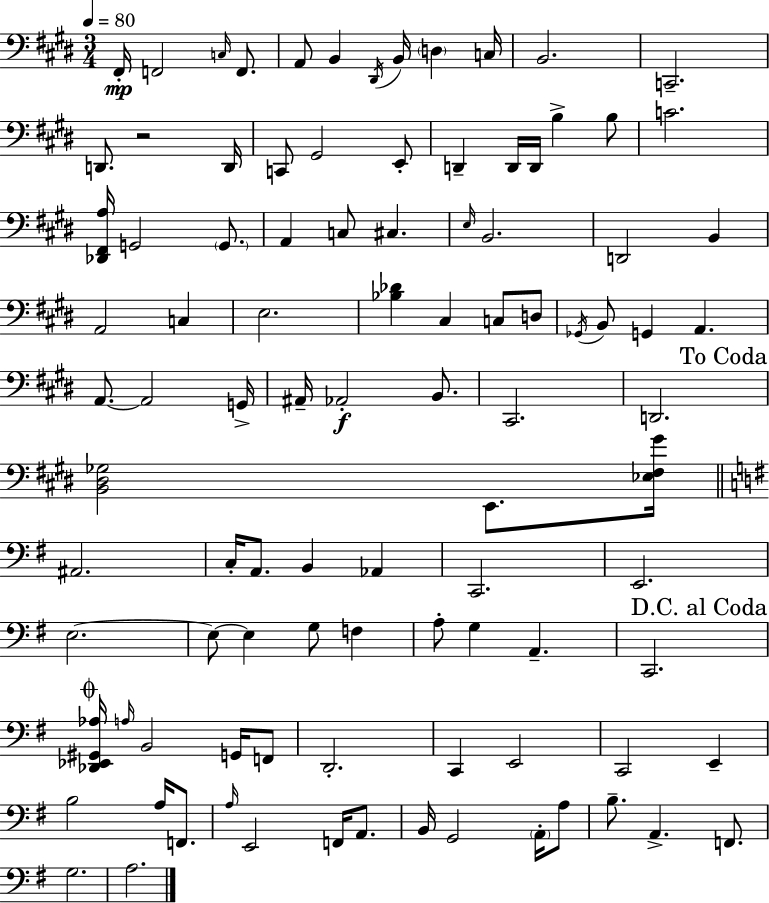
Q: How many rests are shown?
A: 1